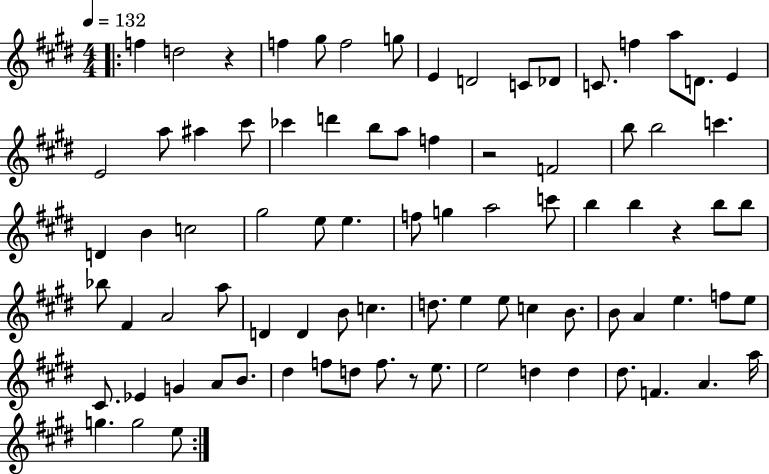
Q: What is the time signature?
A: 4/4